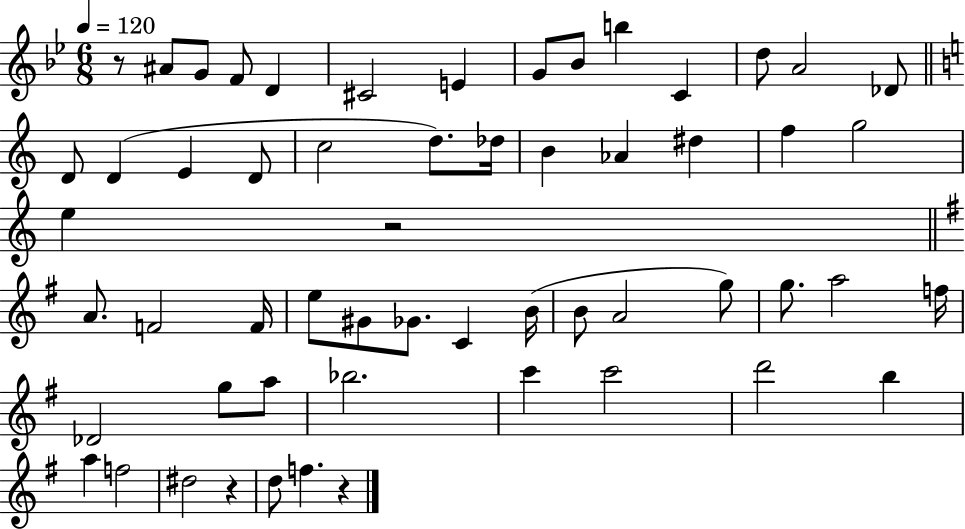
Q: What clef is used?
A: treble